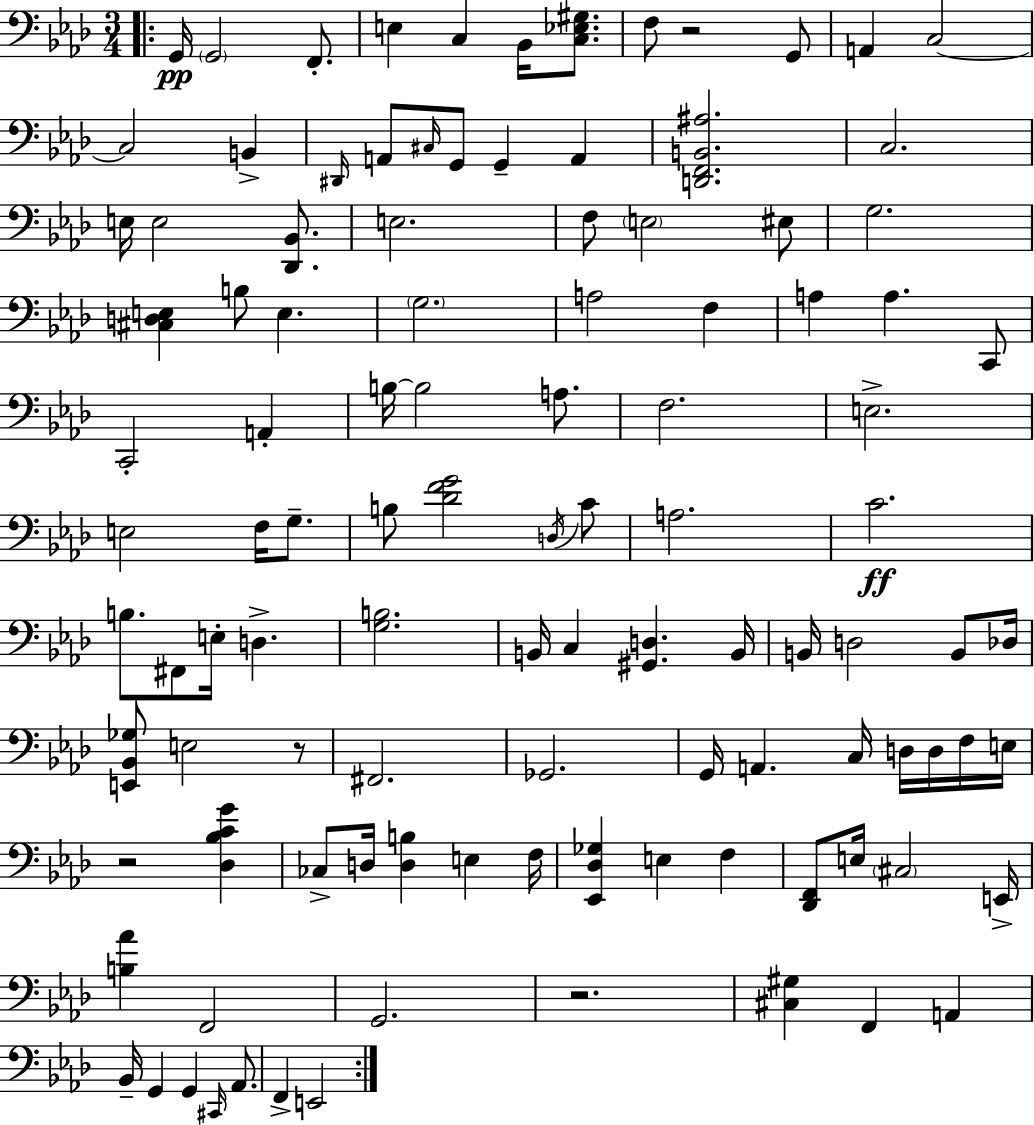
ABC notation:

X:1
T:
M:3/4
L:1/8
K:Ab clef=bass
|: !pp!G,,/2 G,,4 .F,,3/2 | =E,2 C,2 B,,/2 [C,_E,^G,]3/2 | F, z4 G,, | =A,,2 C,4- |
C,4 !accent!=B,,2 | {^D,,/2} =A,, {^C,/2} G,, !tenuto!G,,2 =A,,2 | [=D,,F,,=B,,^A,]6 | C,6 |
=E,/2 =E,4 [D,,B,,]3/2 | =E,6 | F, =E,4 ^E, | G,6 |
[^C,=D,=E,]2 =B, =E,3 | G,6 | =A,4 F,2 | =A,2 =A,3 C,, |
.C,,4 .=A,,2 | =B,/2- =B,4 =A,3/2 | F,6 | !accent!=E,6 |
=E,4 F,/2 !tenuto!G,3/2 | =B, [DFG]4 {/=D,/2} C | =A,6 | !ff!C6 |
=B,3/2 ^F,, .=E,/2 !accent!=D,3 | [G,=B,]6 | =B,,/2 C,2 [^G,,=D,]3 =B,,/2 | =B,,/2 =D,4 =B,, _D,/2 |
[=E,,B,,_G,] =E,4 z | ^F,,6 | _G,,6 | G,,/2 =A,,3 C,/2 =D,/2 =D,/2 F,/2 =E,/2 |
z4 [D,B,CG]2 | !accent!_C, =D,/2 [=D,=B,]2 =E,2 F,/2 | [E,,D,_G,]2 =E,2 F,2 | [D,,F,,] =E,/2 ^C,4 !accent!=E,,/2 |
[=B,A]2 F,,4 | G,,6 | z6 | [^C,^G,]2 F,,2 =A,,2 |
!tenuto!B,,/2 G,,2 G,,2 {^C,,/2} A,,3/2 | !accent!F,,2 =E,,4 :|